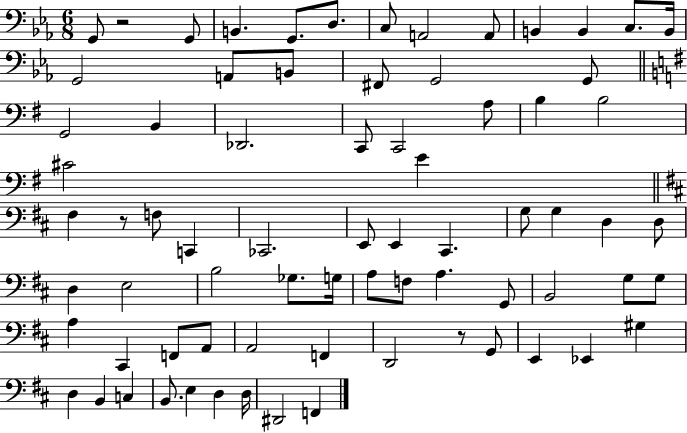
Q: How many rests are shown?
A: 3